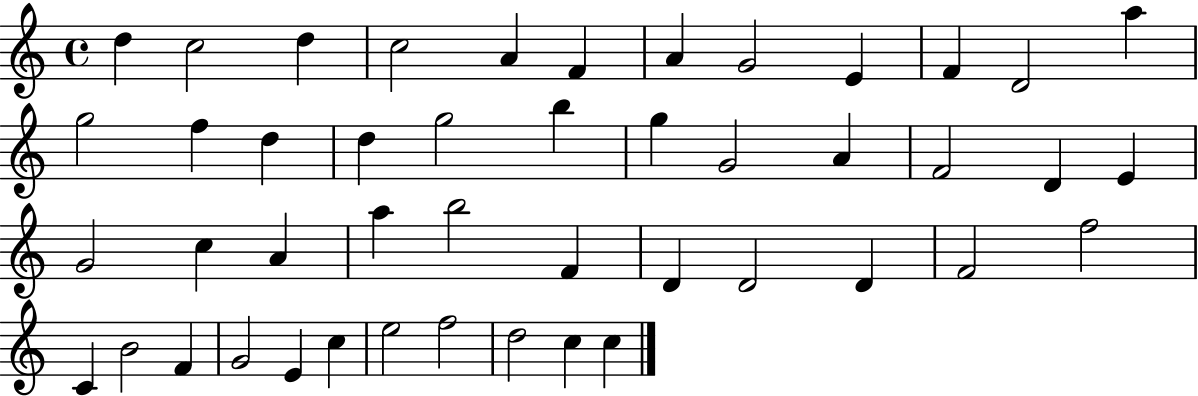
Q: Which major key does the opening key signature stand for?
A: C major